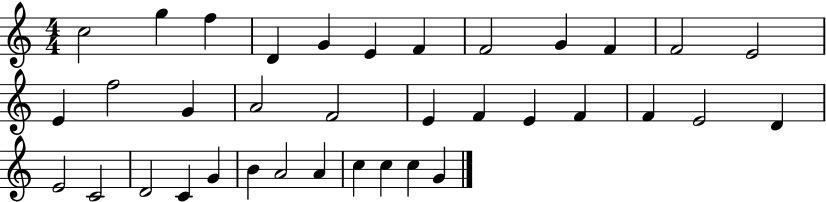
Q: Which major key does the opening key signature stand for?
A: C major